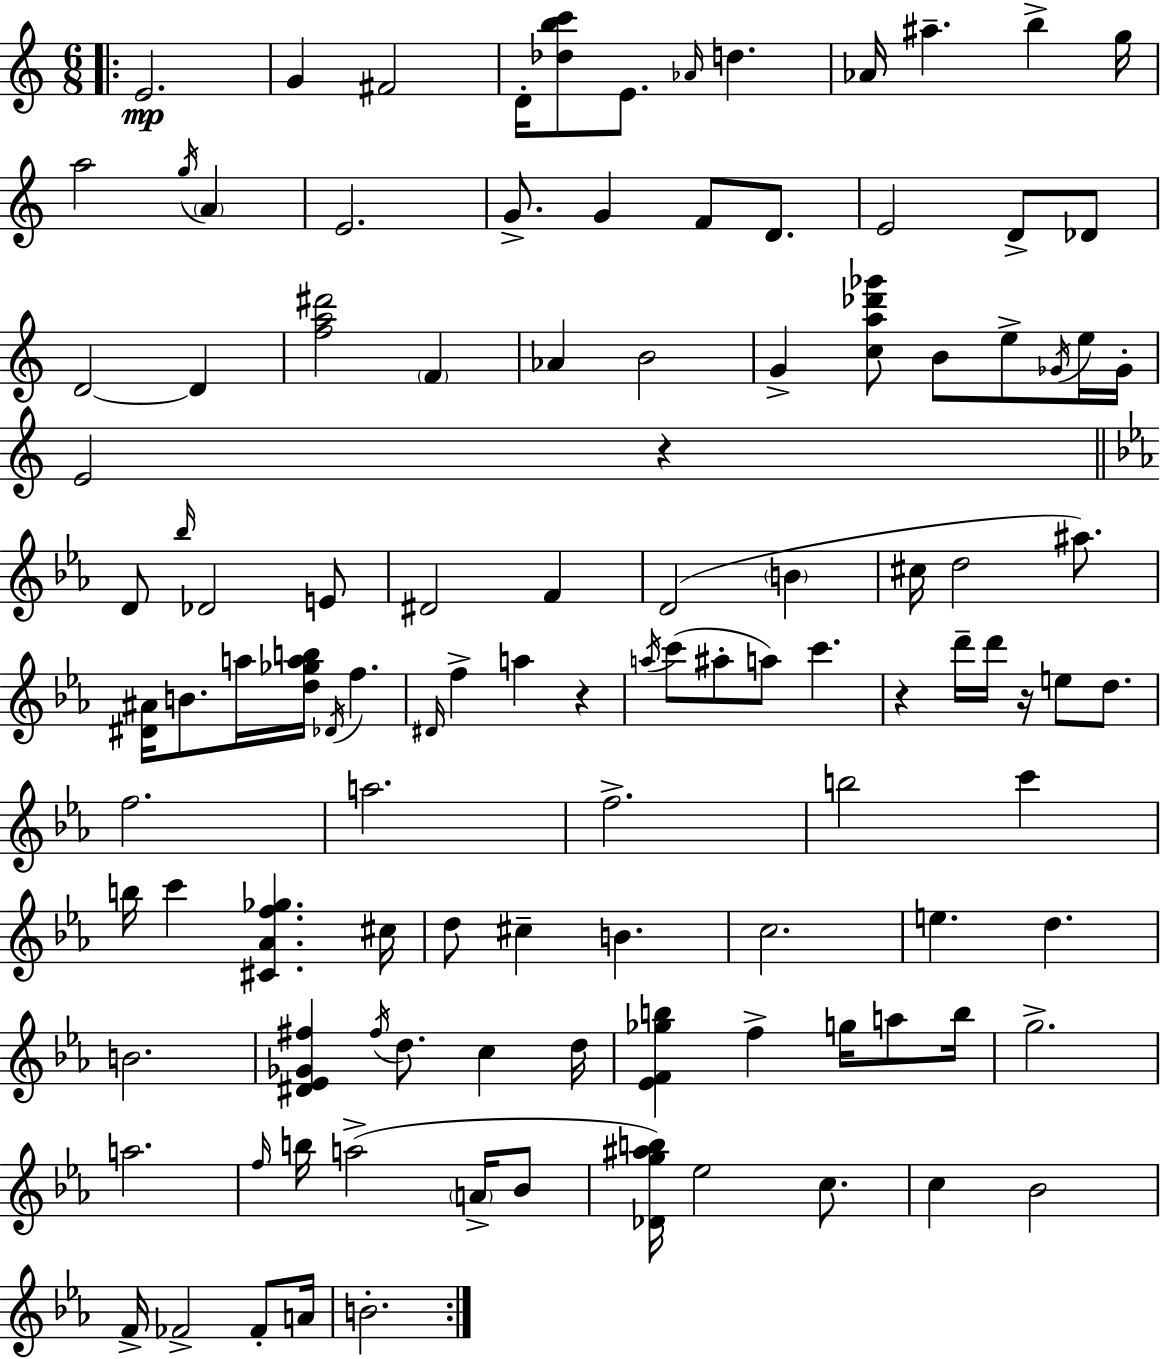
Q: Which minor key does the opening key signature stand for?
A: A minor